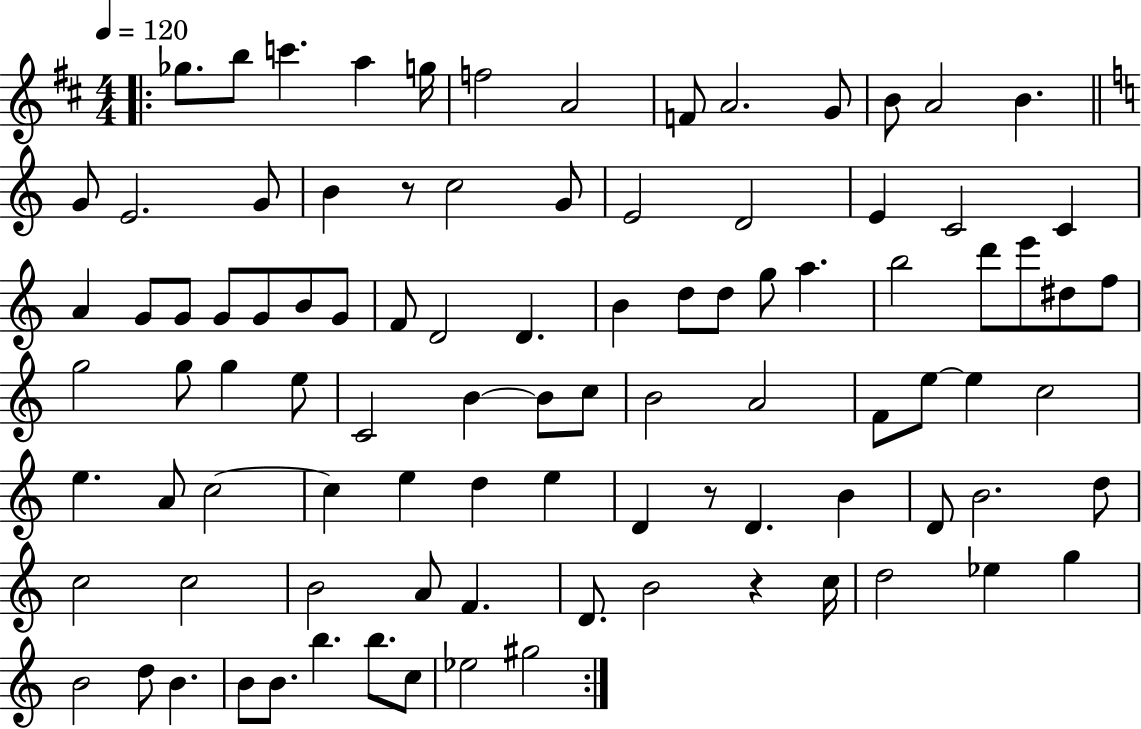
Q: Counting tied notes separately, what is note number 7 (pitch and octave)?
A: A4